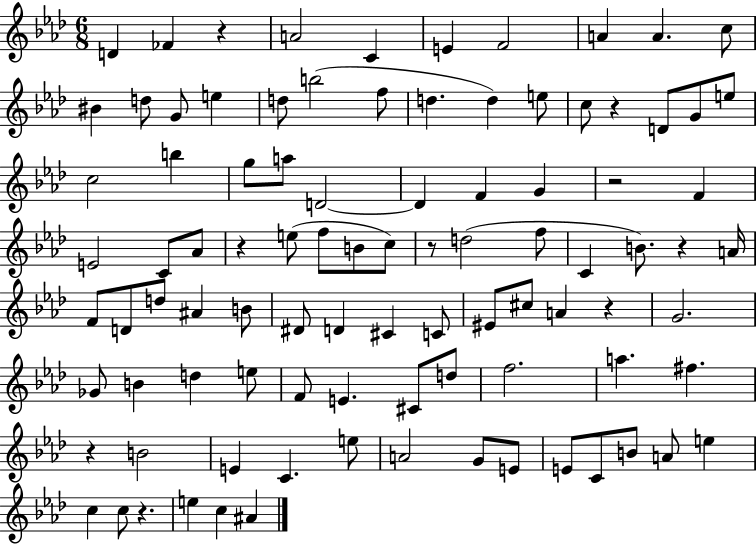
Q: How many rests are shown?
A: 9